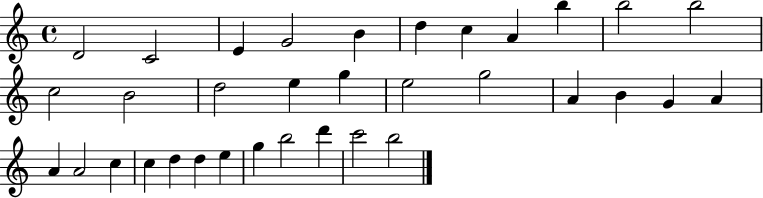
X:1
T:
M:C
L:1/8
K:C
D4 C4 | E2 G4 B2 | d2 c2 A2 b2 | b4 b4 |
c4 B4 | d4 e2 g2 | e4 g4 | A2 B2 G2 A2 |
A2 A4 c2 | c2 d2 d2 e2 | g2 b4 d'2 | c'4 b4 |]